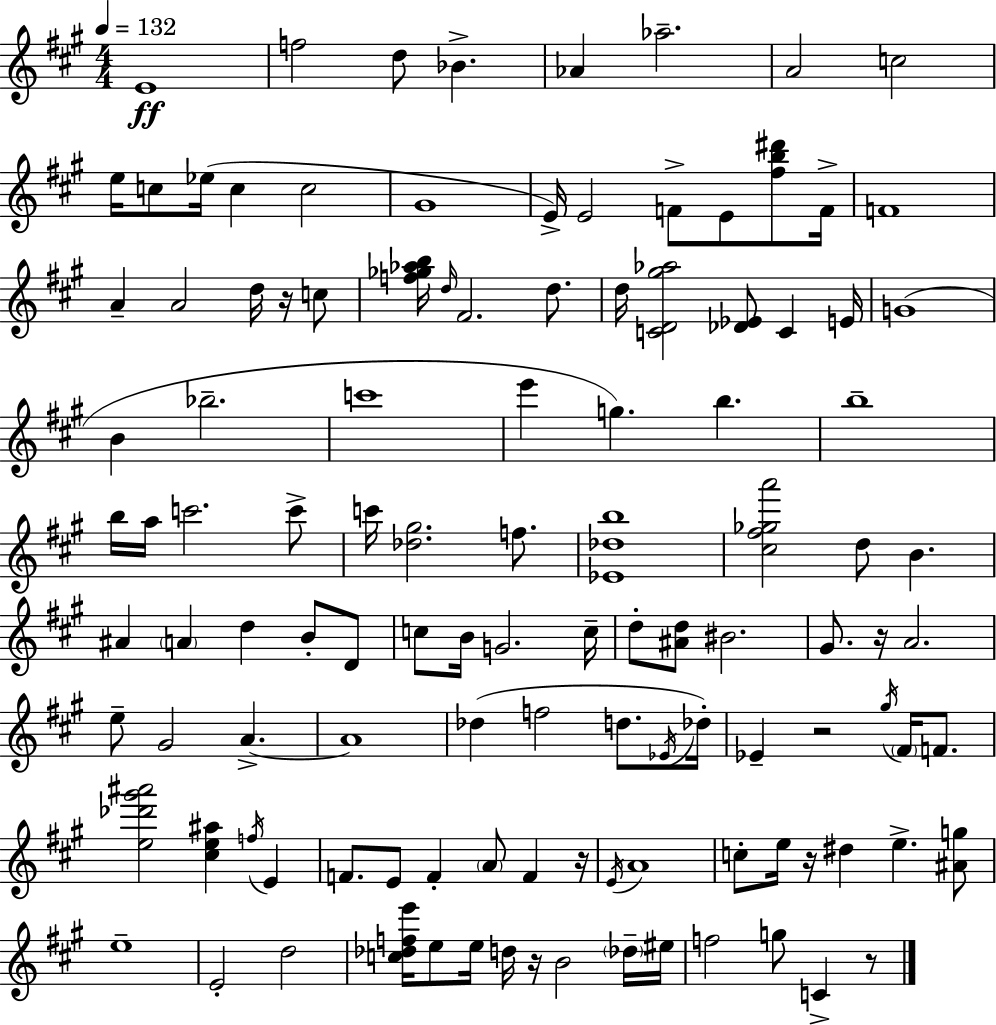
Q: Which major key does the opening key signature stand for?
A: A major